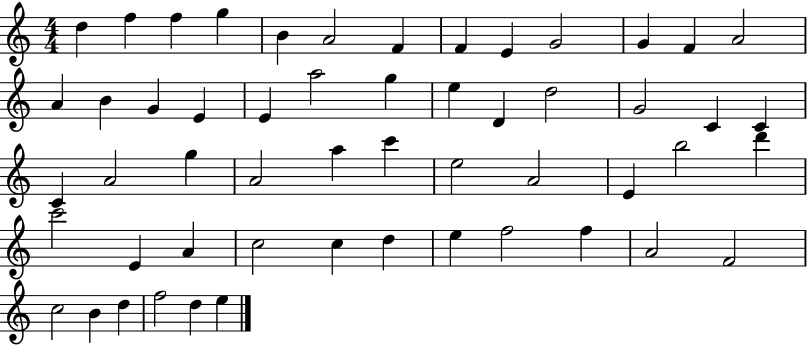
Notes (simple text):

D5/q F5/q F5/q G5/q B4/q A4/h F4/q F4/q E4/q G4/h G4/q F4/q A4/h A4/q B4/q G4/q E4/q E4/q A5/h G5/q E5/q D4/q D5/h G4/h C4/q C4/q C4/q A4/h G5/q A4/h A5/q C6/q E5/h A4/h E4/q B5/h D6/q C6/h E4/q A4/q C5/h C5/q D5/q E5/q F5/h F5/q A4/h F4/h C5/h B4/q D5/q F5/h D5/q E5/q